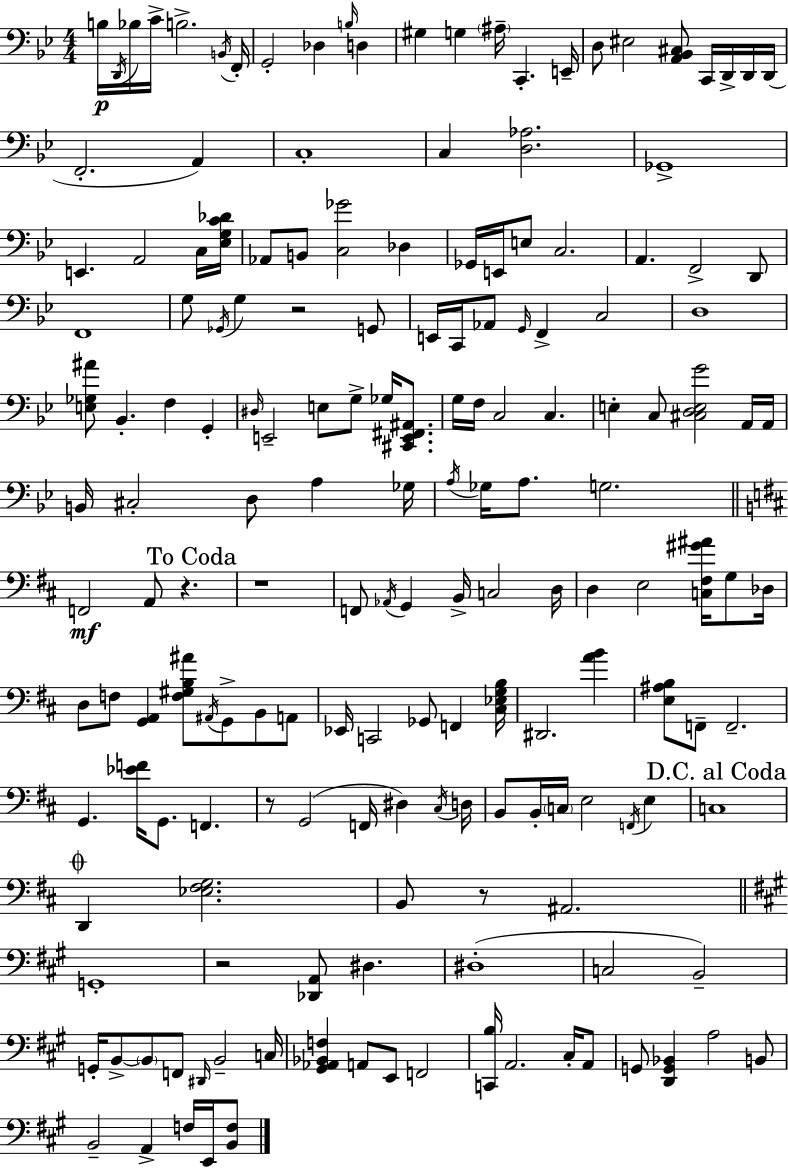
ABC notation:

X:1
T:
M:4/4
L:1/8
K:Bb clef=bass
!p!=B,/2 {/D,,/2} _B,/2 !accent!C/2 !accent!=B,6 {/=B,,/2} .F,,/2 | .G,,4 _D,2 {=B,/2} =D,2 | ^G,2 =G,2 !tenuto!^A,/2 .C,,3 !tenuto!=E,,/2 | D, ^E,4 [A,,B,,^C,] =C,,/2 !accent!D,,/2 D,,/2 (D,,/2 |
.F,,6 A,,2) | .C,8 | C,2 [D,_A,]6 | !accent!_G,,8 |
=E,,3 A,,4 C,/2 [_E,G,C_D]/2 | _A,, =B,, [C,_G]4 _D,2 | _G,,/2 =E,,/2 =E, C,6 | A,,3 !accent!F,,4 D,, |
F,,8 | G, {/_G,,/2} =G,2 z4 =G,, | =E,,/2 C,,/2 _A,, {G,,/2} !accent!F,,2 C,4 | D,8 |
[=E,_G,^A] .B,,3 F,2 .=G,,2 | {^D,/2} !tenuto!=E,,4 =E, !accent!G, _G,/2 [^C,,=E,,^F,,^A,,]3/2 | G,/2 F,/2 C,4 C,3 | .=E,2 C, [^C,D,=E,G]4 A,,/2 A,,/2 |
=B,,/2 .^C,4 D, A,2 _G,/2 | {/A,/2} _G,/2 A,3/2 =G,6 ||
K:Bm clef=bass
!mf!=F,,4 A,, z3 "^To Coda"| z8 | =F,, {/_A,,/2} G,,2 !accent!B,,/2 =C,4 D,/2 | D,2 E,4 [=C,F,^G^A]/2 =G, _D,/2 |
D, =F, [G,,A,,]2 [=F,^G,B,^A] {/^A,,/2} !accent!=G,, B,, =A,, | _E,,/2 =C,,4 _G,, =F,,2 [^C,_E,=G,B,]/2 | ^D,,6 [AB]2 | [E,^A,B,] !tenuto!=F,, !tenuto!=F,,6 |
G,,3 [_E=F]/2 G,,3/2 =F,,3 | z (G,,4 =F,,/2 ^D,2) {/C,/2} =D,/2 | B,, .B,,/2 =C,/2 E,4 {/=F,,/2} E,2 | =C,8 "^D.C. al Coda"|
!coda!D,,2 [_E,F,G,]6 | B,, z ^A,,6 ||
K:A clef=bass
.=G,,8 | z4 [_D,,A,,] ^D,3 | (.^D,8 | =C,4 !tenuto!B,,4) |
.=G,,/2 !accent!B,,- B,, =F,, {^D,,/2} !tenuto!B,,4 =C,/2 | [G,,_A,,_B,,=F,]2 =A,, E,, =F,,4 | [=C,,B,]/2 A,,6 .^C,/2 A,, | =G,, [D,,=G,,_B,,]2 A,4 =B,, |
!tenuto!B,,4 !accent!A,,2 =F,/2 E,,/2 [B,,=F,] |]